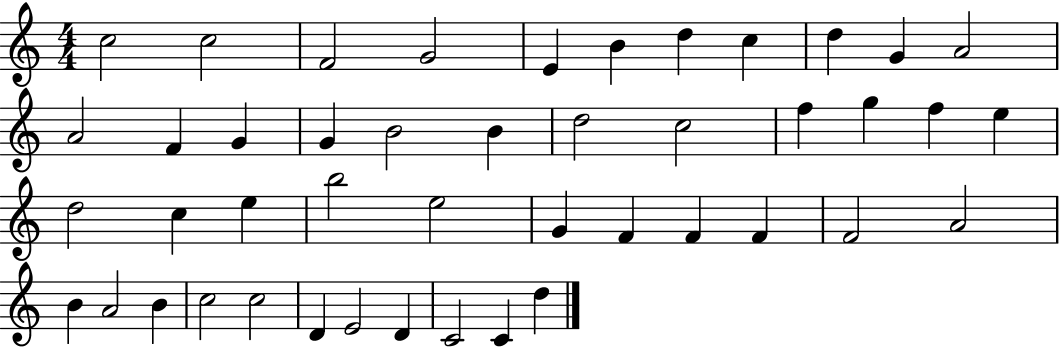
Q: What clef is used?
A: treble